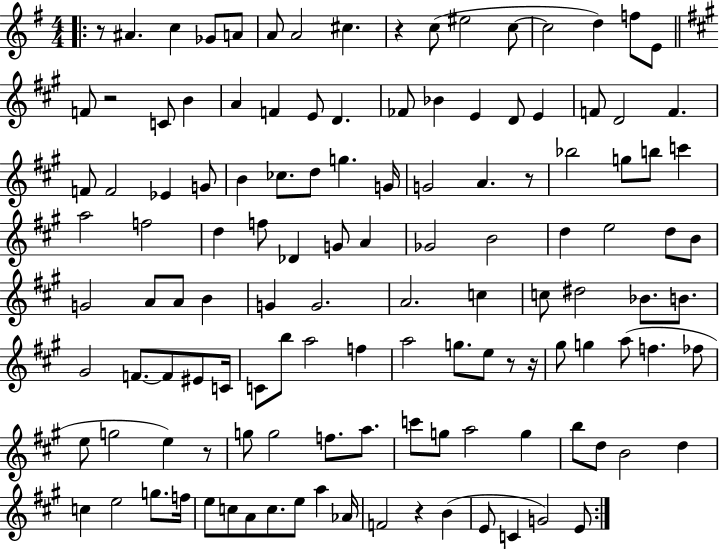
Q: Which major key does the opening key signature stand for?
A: G major